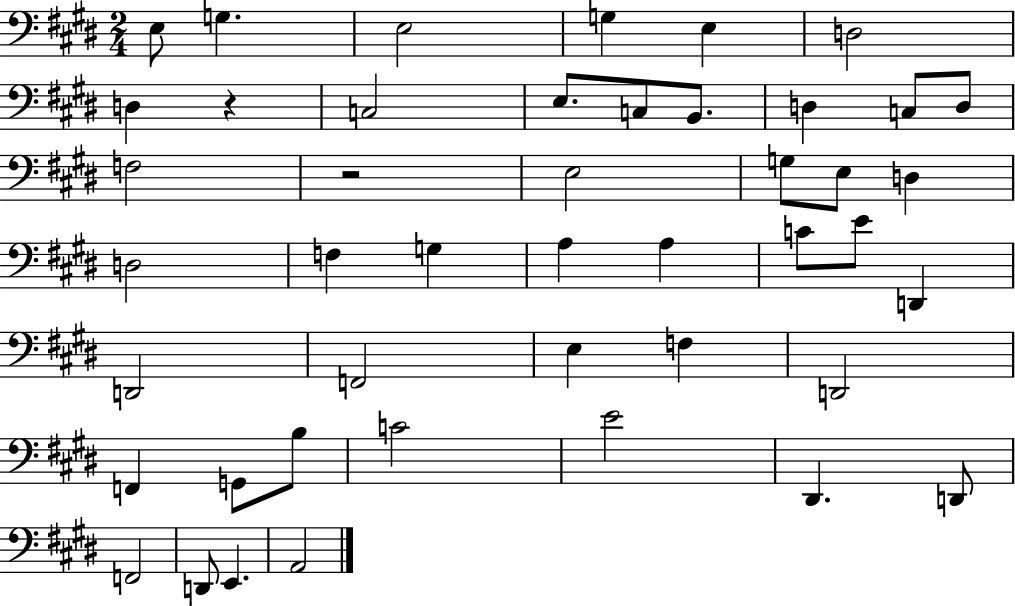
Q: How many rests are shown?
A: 2